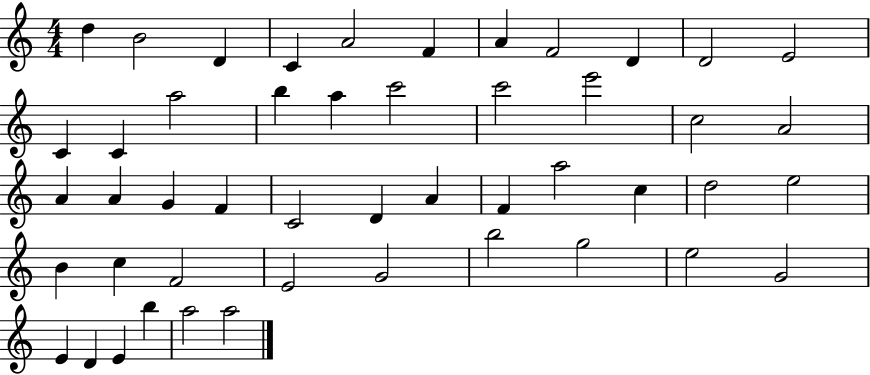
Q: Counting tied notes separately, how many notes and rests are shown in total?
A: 48